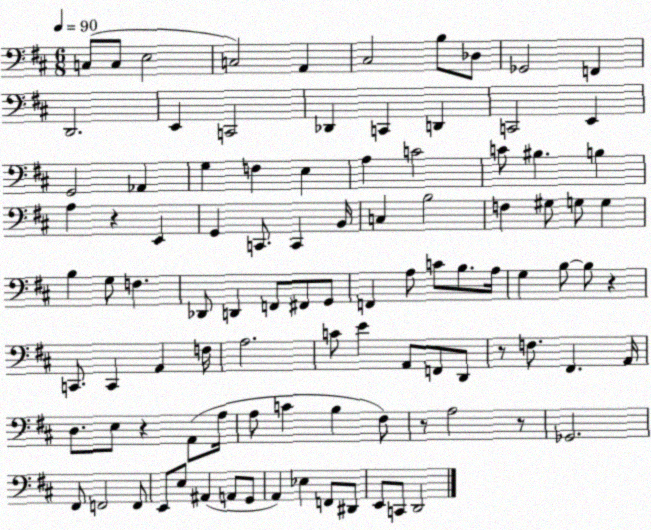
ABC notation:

X:1
T:
M:6/8
L:1/8
Q:1/4=90
K:D clef=bass
(=C, =C, E,4 | =C,4) A,,2 | C,4 B, _D, | _G,,4 =F,,2 |
D,,6 | E,,2 =C,,4 | _D,,2 =C,,2 =D,,2 | =C,,4 E,,2 |
G,,4 _A,,2 | G,2 =F,2 E,2 | A,2 =C4 | =C ^B,3 =B,2 |
A,2 z2 E,,2 | G,,2 =C,,3/2 =C,,2 B,,/2 | =C,2 B,4 | =F,2 ^G, =G, =G,2 |
B,2 G, =F,3 | _D,, =D,,2 =F,, ^F,, G,, | =F,,2 A, =C B,3/2 A,/2 | G,2 B,- B, z2 |
=C,,3/2 =C,,2 A,,2 =F,/2 | A,6 | =C E2 A,, =F,, D,, | z =F,3/2 ^F,,3 A,,/2 |
D,3/2 E, z2 (A,, A,/2 | A, =C2 B,2 F,) | z A,4 z | _G,,6 |
F,, =F,,4 =F,, | E,, E, (^A,,2 =A,, G,, | A,,2) _E,2 =F,, ^D,, | E,, =C,, D,,4 |]